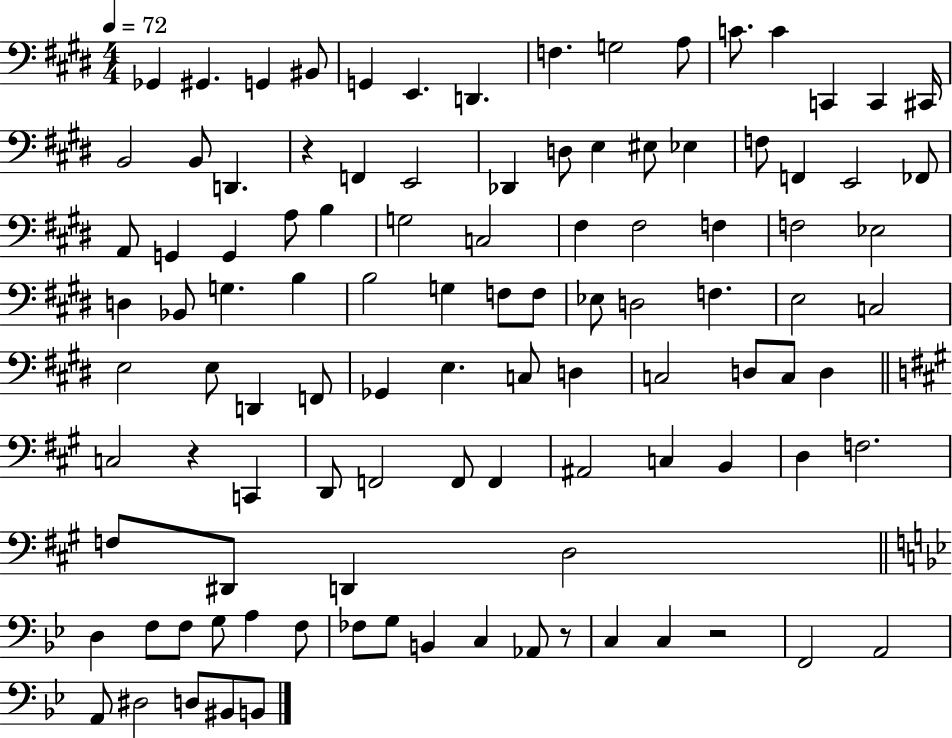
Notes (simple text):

Gb2/q G#2/q. G2/q B#2/e G2/q E2/q. D2/q. F3/q. G3/h A3/e C4/e. C4/q C2/q C2/q C#2/s B2/h B2/e D2/q. R/q F2/q E2/h Db2/q D3/e E3/q E#3/e Eb3/q F3/e F2/q E2/h Fb2/e A2/e G2/q G2/q A3/e B3/q G3/h C3/h F#3/q F#3/h F3/q F3/h Eb3/h D3/q Bb2/e G3/q. B3/q B3/h G3/q F3/e F3/e Eb3/e D3/h F3/q. E3/h C3/h E3/h E3/e D2/q F2/e Gb2/q E3/q. C3/e D3/q C3/h D3/e C3/e D3/q C3/h R/q C2/q D2/e F2/h F2/e F2/q A#2/h C3/q B2/q D3/q F3/h. F3/e D#2/e D2/q D3/h D3/q F3/e F3/e G3/e A3/q F3/e Fb3/e G3/e B2/q C3/q Ab2/e R/e C3/q C3/q R/h F2/h A2/h A2/e D#3/h D3/e B#2/e B2/e